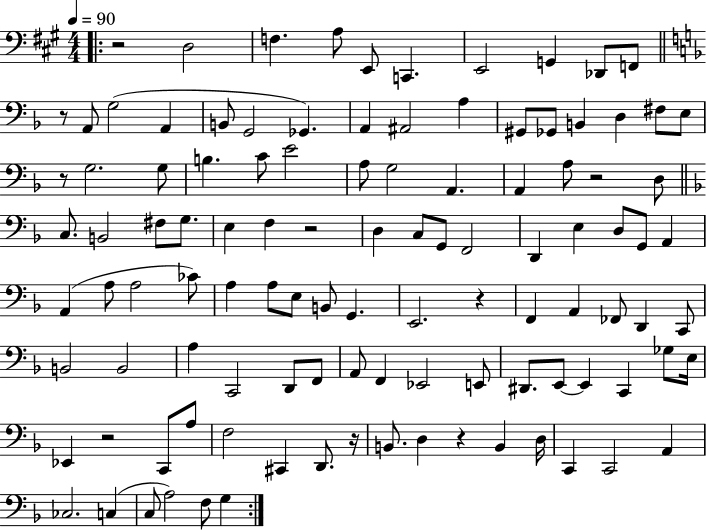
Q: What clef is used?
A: bass